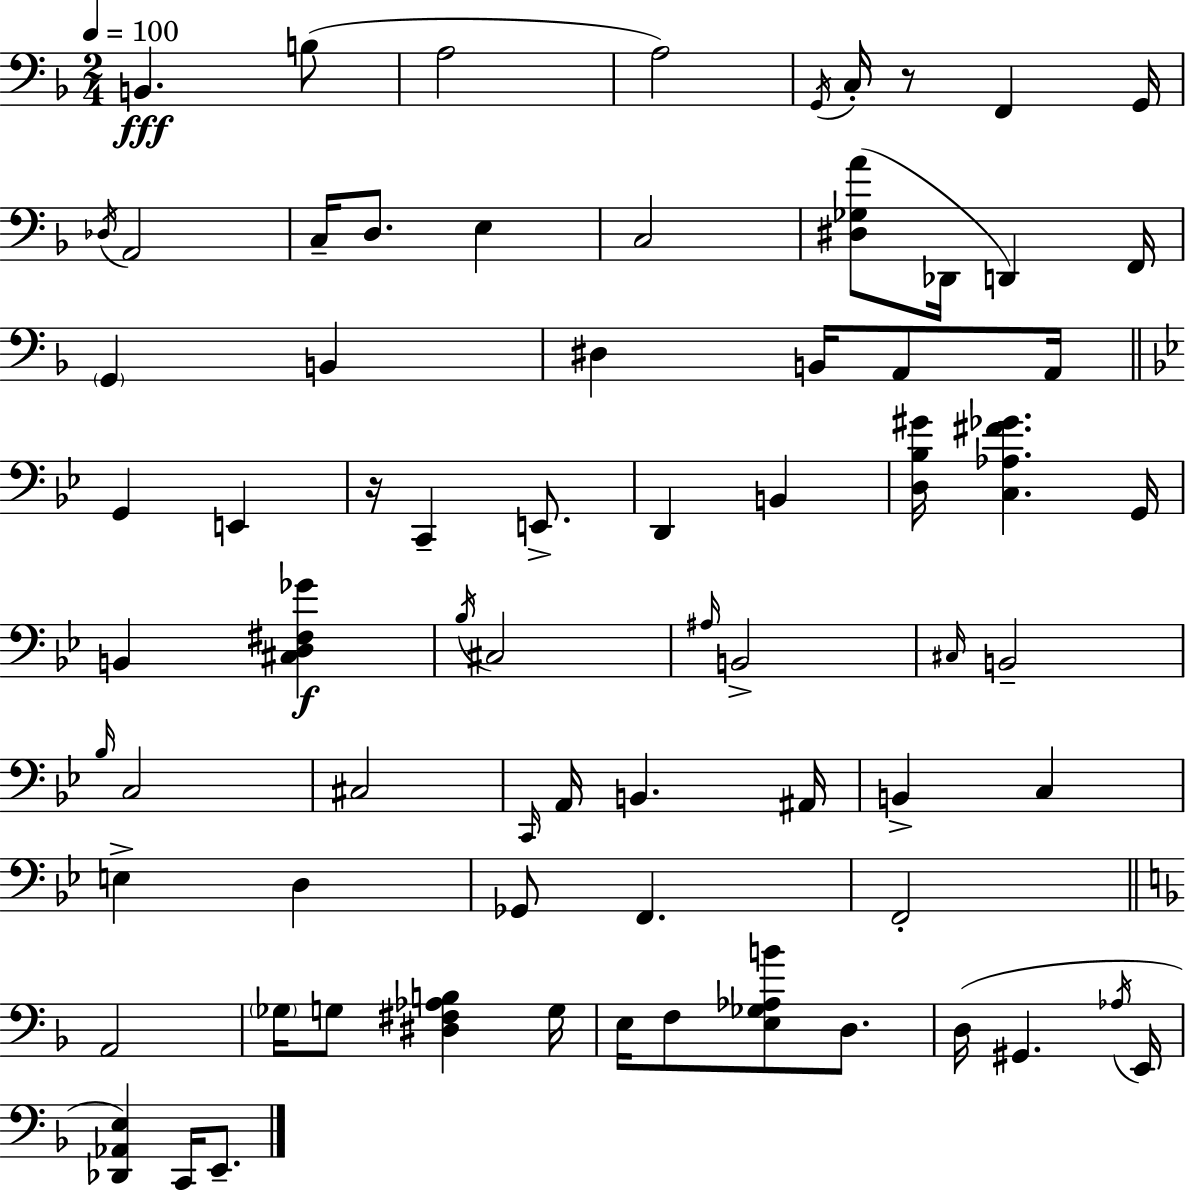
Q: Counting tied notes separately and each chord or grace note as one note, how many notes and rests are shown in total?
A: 73